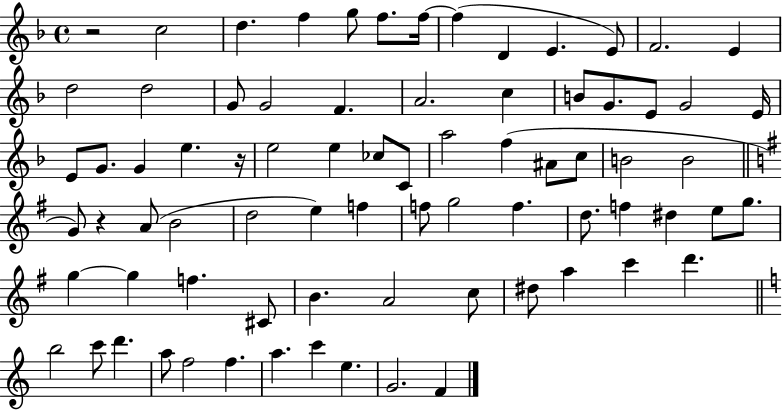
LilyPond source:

{
  \clef treble
  \time 4/4
  \defaultTimeSignature
  \key f \major
  r2 c''2 | d''4. f''4 g''8 f''8. f''16~ | f''4( d'4 e'4. e'8) | f'2. e'4 | \break d''2 d''2 | g'8 g'2 f'4. | a'2. c''4 | b'8 g'8. e'8 g'2 e'16 | \break e'8 g'8. g'4 e''4. r16 | e''2 e''4 ces''8 c'8 | a''2 f''4( ais'8 c''8 | b'2 b'2 | \break \bar "||" \break \key g \major g'8) r4 a'8( b'2 | d''2 e''4) f''4 | f''8 g''2 f''4. | d''8. f''4 dis''4 e''8 g''8. | \break g''4~ g''4 f''4. cis'8 | b'4. a'2 c''8 | dis''8 a''4 c'''4 d'''4. | \bar "||" \break \key a \minor b''2 c'''8 d'''4. | a''8 f''2 f''4. | a''4. c'''4 e''4. | g'2. f'4 | \break \bar "|."
}